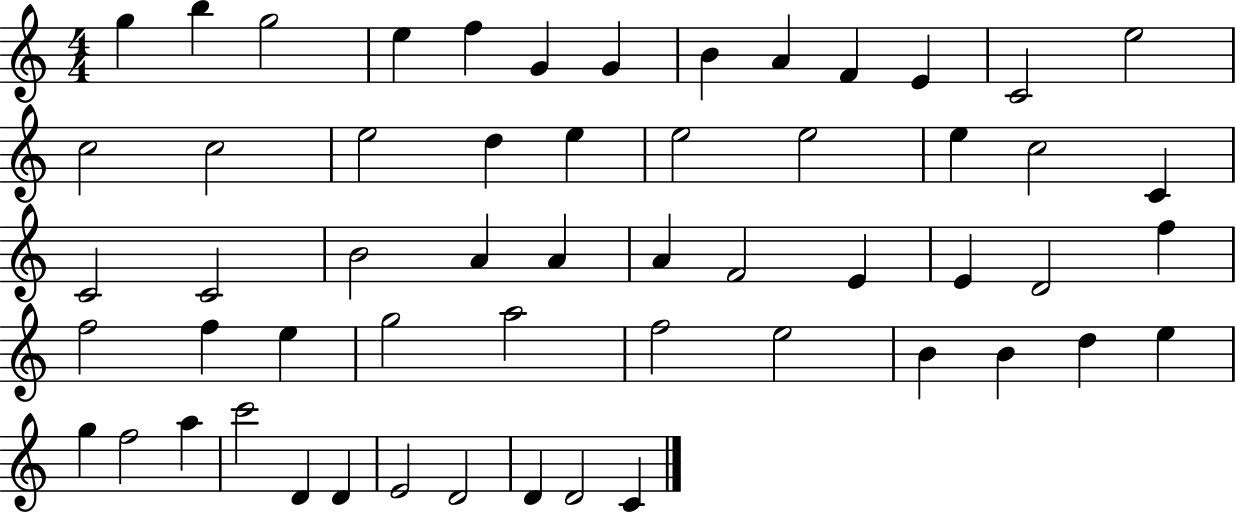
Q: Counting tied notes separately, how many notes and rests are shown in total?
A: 56